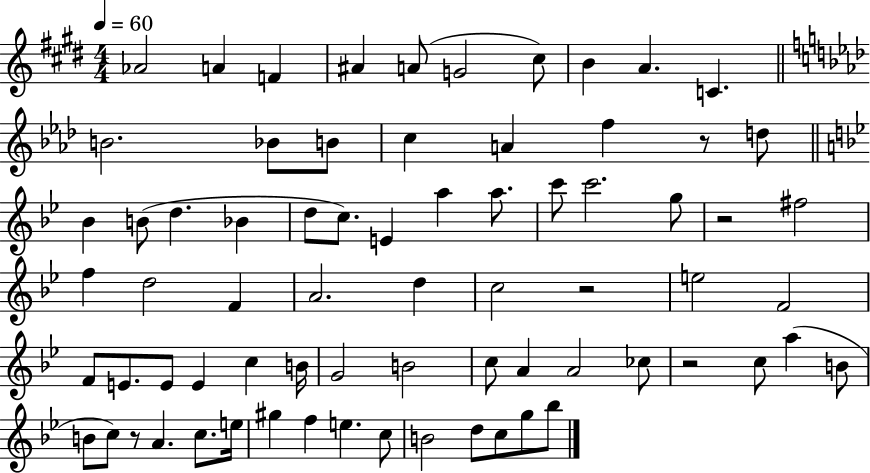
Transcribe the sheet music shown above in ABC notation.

X:1
T:
M:4/4
L:1/8
Q:1/4=60
K:E
_A4 =A2 =F2 | ^A2 (=A =G4 c) | B2 A3 =C3 ||
K:Ab
=B6 _B =B | c2 =A2 f2 z =d ||
K:Gm
B2 (=B d3 _B2 | d c3/2) =E2 a2 a3/2 | c' c'6 g | z4 ^f4 |
f2 d4 F2 | A6 d2 | c4 z4 | =e4 F4 |
F =E3/2 =E =E2 c2 =B/2 | G4 =B4 | c A2 A4 _c | z4 c (a2 =B |
=B c) z A3 c3/2 =e/2 | ^g2 f2 =e3 c | =B4 d c g _b |]